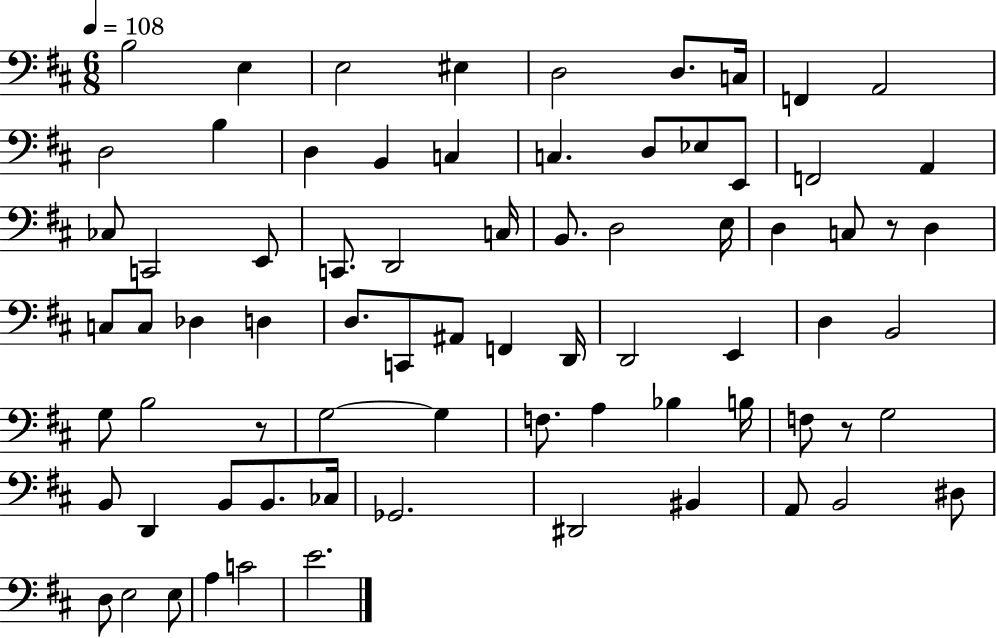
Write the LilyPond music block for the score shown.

{
  \clef bass
  \numericTimeSignature
  \time 6/8
  \key d \major
  \tempo 4 = 108
  b2 e4 | e2 eis4 | d2 d8. c16 | f,4 a,2 | \break d2 b4 | d4 b,4 c4 | c4. d8 ees8 e,8 | f,2 a,4 | \break ces8 c,2 e,8 | c,8. d,2 c16 | b,8. d2 e16 | d4 c8 r8 d4 | \break c8 c8 des4 d4 | d8. c,8 ais,8 f,4 d,16 | d,2 e,4 | d4 b,2 | \break g8 b2 r8 | g2~ g4 | f8. a4 bes4 b16 | f8 r8 g2 | \break b,8 d,4 b,8 b,8. ces16 | ges,2. | dis,2 bis,4 | a,8 b,2 dis8 | \break d8 e2 e8 | a4 c'2 | e'2. | \bar "|."
}